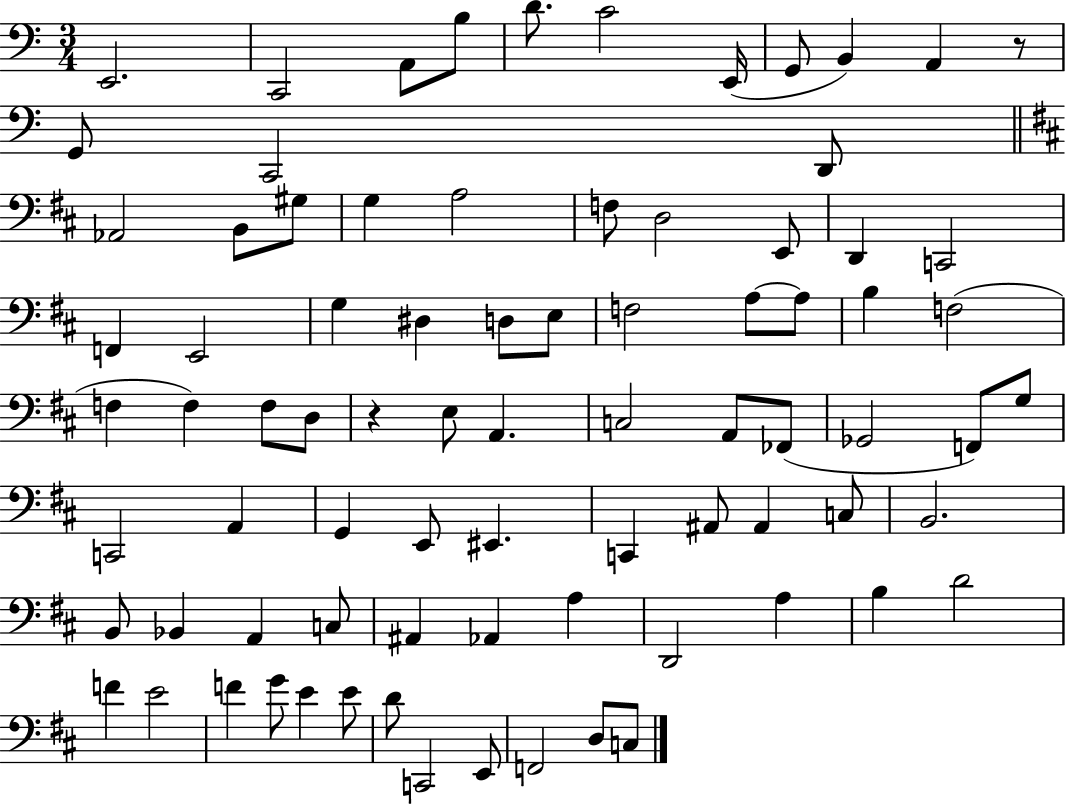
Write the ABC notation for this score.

X:1
T:
M:3/4
L:1/8
K:C clef=bass
E,,6 | C,,4 A,, B, | D3/2 C4 (E,,/2 | G,, B,,2) A,,2 z |
G,, C,,4 D,, ||
K:D clef=bass
_A,,4 B,, ^G, | G,2 A,4 | =F, D,4 E,, | D,,2 =C,,4 |
=F,,2 E,,4 | G,2 ^D,2 =D, E, | =F,4 A,- A, | B,2 (=F,4 |
=F,2 =F,2) =F, D, | z2 E, A,,3 | =C,4 A,, (_F,, | _G,,4 =F,,) =G, |
=C,,4 A,,2 | G,,2 E,, ^E,,3 | =C,,2 ^A,, ^A,,2 =C, | B,,6 |
B,, _B,,2 A,,2 =C, | ^A,,2 _A,,2 =A,2 | D,,4 A,2 | B,2 D4 |
=F2 E4 | =F2 G E2 E | D =C,,4 E,, | =F,,4 D, =C, |]